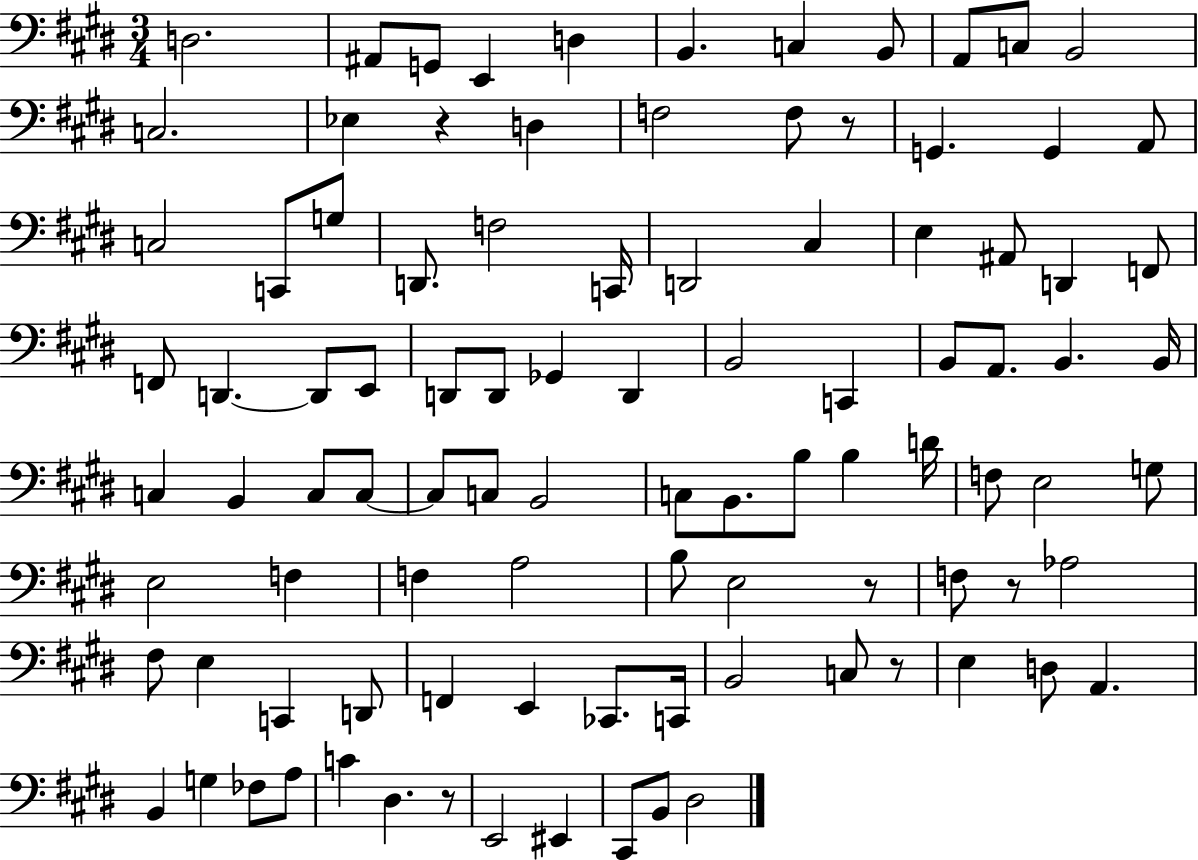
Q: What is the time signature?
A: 3/4